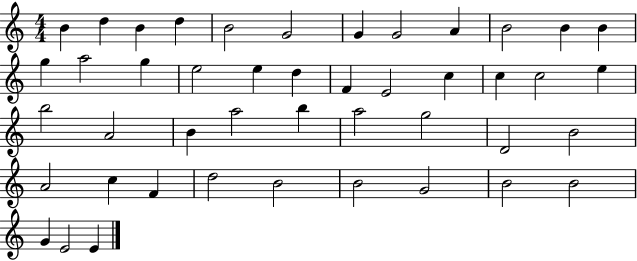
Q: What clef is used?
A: treble